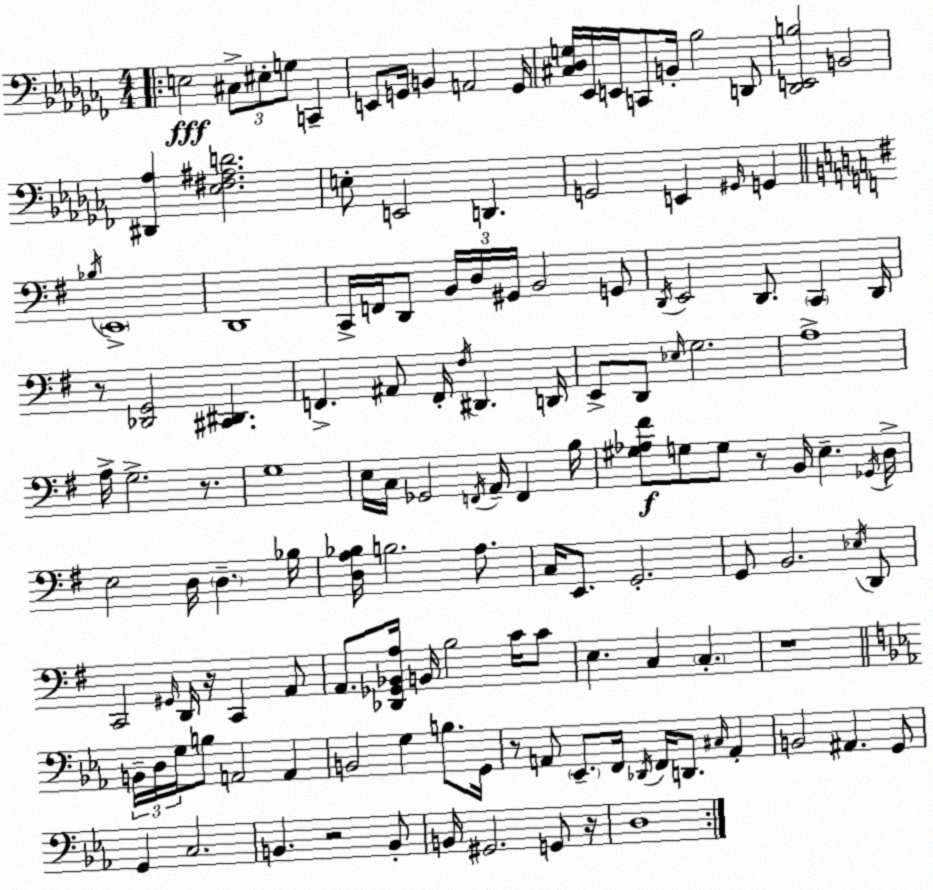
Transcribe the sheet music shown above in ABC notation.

X:1
T:
M:4/4
L:1/8
K:Abm clef=bass
|: !fff!=E,4 (3!accent!^C, .^E, =G, !tenuto!=C,,2 | =E,, =G,,/2 =B,,2 =A,,4 =G,,/2 | [^C,D,=G,]/2 E,,/2 =E,,/2 =C,, .=B,,/2 _B,4 =D,, | [D,,=E,,=B,]4 =B,,4 |
[^D,,A,]2 [E,^F,^A,=D]6 | .=E, =E,,4 =D,,3 | =G,,4 =E,,2 {^G,,/2} =G,,2 ||
K:G clef=bass
{/_B,/2} !accent!E,,8 | D,,8 | !accent!C,,/2 =F,,/2 D,, (3B,,/2 D,/2 ^G,,/2 B,,4 =G,, | {/D,,/2} E,,4 D,,3/2 C,,2 D,,/2 |
z [_D,,G,,]4 [^C,,^D,,]3 | !accent!=F,,3 ^A,, .=F,,/2 {/^F,/2} ^D,,3 =D,,/2 | !accent!E,, D,, {_E,/2} G,6 | !accent!A,8 |
!accent!A,/2 !accent!G,6 z3/2 | G,8 | E,/2 C,/2 _G,,4 {/=F,,/2} !tenuto!A,,/2 =F,,2 B,/2 | !f![^G,_A,F] =G, =G, z B,,/2 !tenuto!E,3 {/_G,,/2} !accent!D,/2 |
E,4 D,/2 !tenuto!D,3 _B,/2 | [D,A,_B,]/2 =B,6 A,3/2 | C,/2 E,,3/2 .G,,6 | G,, B,,6 {/_E,/2} D,, |
C,,4 {^G,,/2} D,,/2 z/2 C,,2 A,, | A,,3/2 [_D,,_G,,_B,,A,]/2 =B,,/2 =B,4 C/2 C | E,3 C,2 .C,3 | z8 ||
K:Cm clef=bass
(3!tenuto!=B,,/2 D,/2 G,/2 =B, =A,,4 =A,,2 | =B,,4 G,2 =B,3/2 G,,/2 | z =A,, !tenuto!E,,3/2 F,,/2 {/_D,,/2} F,,/2 =D,,3/2 {^C,/2} .=A,,2 | =B,,4 ^A,,3 G,, |
G,,2 C,6 | =B,,3 z4 .=B,, | =B,,/2 ^G,,6 =G,, z/2 | D,8 :|